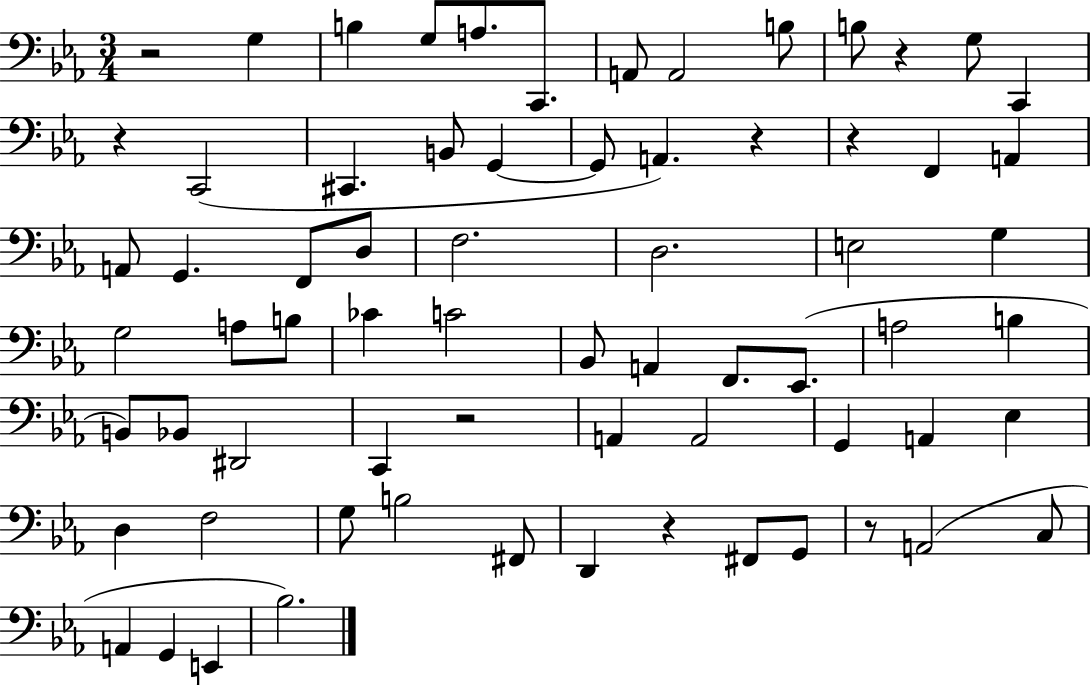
X:1
T:
M:3/4
L:1/8
K:Eb clef=bass
z4 G,2 | =B,2 G, =A,3/2 C,,3/2 | =A,, =A,,4 =B, | =B, z2 G, C,,2 |
z2 (C,,4 | ^C,,3 =B,, G,,2- | G,, =A,,3) z2 | z2 F,,2 =A,,2 |
=A,, G,,3 F,, D, | F,6 | D,6 | =E,4 G,2 |
G,4 =A, =B, | _C2 =C4 | B,, =A,,2 F,,3/2 (E,,3/2 | =A,4 =B,2 |
=B,,) _B,, ^D,,4 | C,,2 z4 | =A,,2 =A,,4 | G,,2 =A,,2 E,2 |
D,2 F,4 | G, =B,4 ^F,, | D,,2 z2 ^F,, G,, | z (=A,,4 C, |
=A,,2 G,,2 =E,,2 | B,6) |]